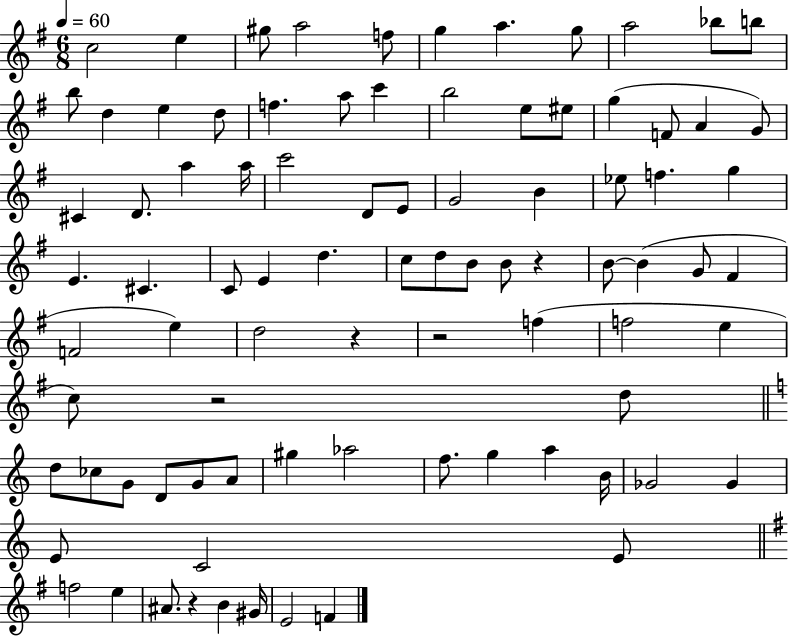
{
  \clef treble
  \numericTimeSignature
  \time 6/8
  \key g \major
  \tempo 4 = 60
  c''2 e''4 | gis''8 a''2 f''8 | g''4 a''4. g''8 | a''2 bes''8 b''8 | \break b''8 d''4 e''4 d''8 | f''4. a''8 c'''4 | b''2 e''8 eis''8 | g''4( f'8 a'4 g'8) | \break cis'4 d'8. a''4 a''16 | c'''2 d'8 e'8 | g'2 b'4 | ees''8 f''4. g''4 | \break e'4. cis'4. | c'8 e'4 d''4. | c''8 d''8 b'8 b'8 r4 | b'8~ b'4( g'8 fis'4 | \break f'2 e''4) | d''2 r4 | r2 f''4( | f''2 e''4 | \break c''8) r2 d''8 | \bar "||" \break \key c \major d''8 ces''8 g'8 d'8 g'8 a'8 | gis''4 aes''2 | f''8. g''4 a''4 b'16 | ges'2 ges'4 | \break e'8 c'2 e'8 | \bar "||" \break \key g \major f''2 e''4 | ais'8. r4 b'4 gis'16 | e'2 f'4 | \bar "|."
}